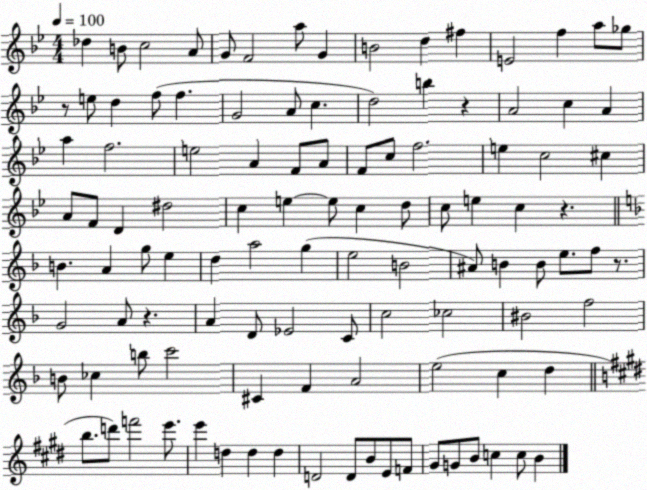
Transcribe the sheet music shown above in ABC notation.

X:1
T:
M:4/4
L:1/8
Q:1/4=100
K:Bb
_d2 =B c4 A | G F4 a G2 | =B4 d2 ^f2 | =E4 f2 a _g |
z =e d2 (f f3 | G4 A c3 | d4) =b2 z2 | A4 c2 A2 |
a2 f6 | =e4 A2 F A | F c f6 | =e2 c4 ^c2 |
A F D2 ^d4 | c2 =e2- =e c2 d | c =e2 c2 z3 ||
K:Dm
=B3 A2 g e2 | d2 a4 (g2 | e4 =B4 | ^A) =B2 =B e3/2 f z3/2 |
G4 A z3 | A2 D _E4 C | c4 _c4 | ^B4 f4 |
=B _c2 =b =c'4 | ^C2 F2 A4 | (e4 c2 d2 ||
K:E
b3/2 =d') =f'4 e'3/2 | e'2 =d2 =d2 =d2 | =D4 =D B E =F | G =G B =c2 =c B2 |]